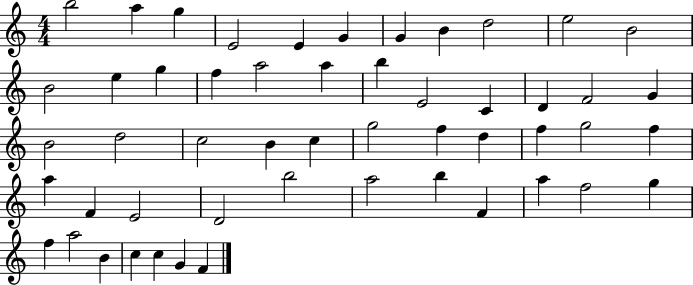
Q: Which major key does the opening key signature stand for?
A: C major